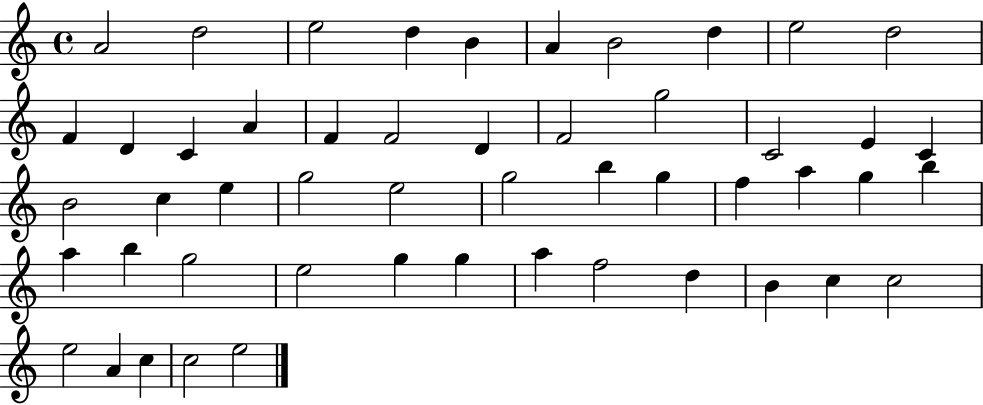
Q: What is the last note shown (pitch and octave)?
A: E5